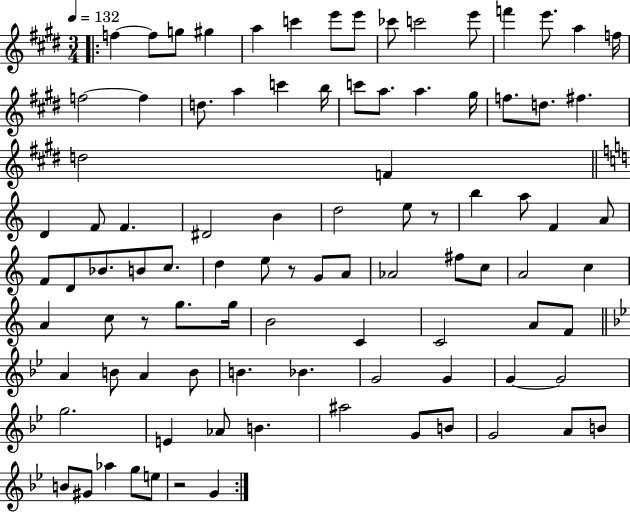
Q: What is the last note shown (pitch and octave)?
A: G4